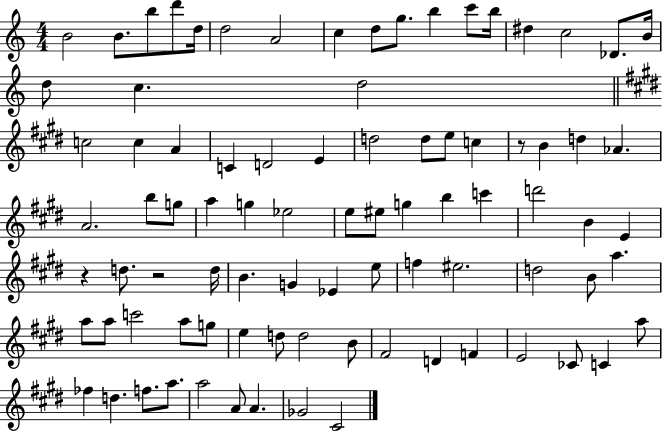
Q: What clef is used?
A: treble